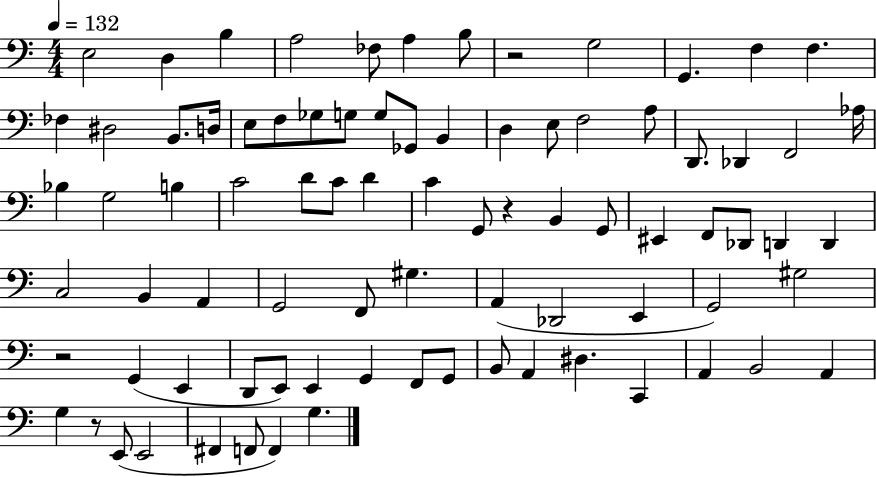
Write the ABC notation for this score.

X:1
T:
M:4/4
L:1/8
Q:1/4=132
K:C clef=bass
E,4 D,2 B,2 | A,4 _F, A,2 B, | z4 G,4 | G,,3 F,2 F,3 |
_F,2 ^D,4 B,,3/2 =D,/2 | E, F, _G, =G, =G, _G,, B,,2 | D,2 E, F,4 A, | D,,3/2 _D,,2 F,,4 _A,/2 |
_B,2 G,4 =B,2 | C4 D C D2 | C2 G,, z2 B,,2 G,, | ^E,,2 F,, _D,, =D,,2 =D,,2 |
C,4 B,,2 A,,2 | G,,4 F,, ^G,3 | (A,,2 _D,,4 E,,2 | G,,4) ^G,4 |
z4 (G,,2 E,,2 | D,, E,,) E,,2 G,,2 F,, G,, | B,, A,,2 ^D,3 C,,2 | A,,2 B,,4 A,,2 |
G,2 z (E,, E,,4 | ^F,,2 =F,, =F,,2) G,3 |]